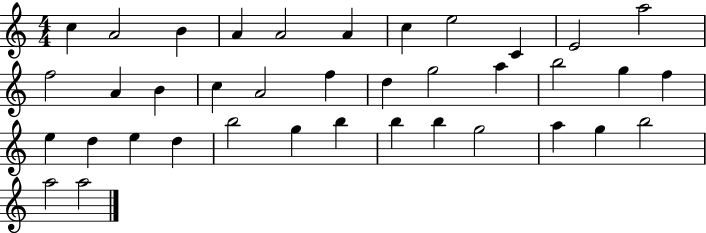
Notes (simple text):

C5/q A4/h B4/q A4/q A4/h A4/q C5/q E5/h C4/q E4/h A5/h F5/h A4/q B4/q C5/q A4/h F5/q D5/q G5/h A5/q B5/h G5/q F5/q E5/q D5/q E5/q D5/q B5/h G5/q B5/q B5/q B5/q G5/h A5/q G5/q B5/h A5/h A5/h